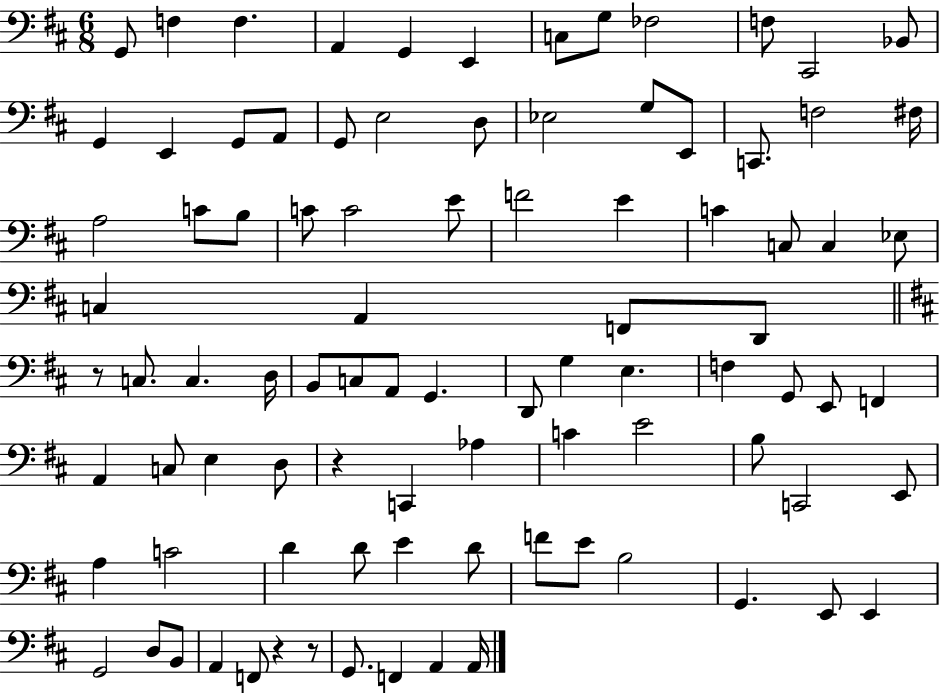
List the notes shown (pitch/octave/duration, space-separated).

G2/e F3/q F3/q. A2/q G2/q E2/q C3/e G3/e Fb3/h F3/e C#2/h Bb2/e G2/q E2/q G2/e A2/e G2/e E3/h D3/e Eb3/h G3/e E2/e C2/e. F3/h F#3/s A3/h C4/e B3/e C4/e C4/h E4/e F4/h E4/q C4/q C3/e C3/q Eb3/e C3/q A2/q F2/e D2/e R/e C3/e. C3/q. D3/s B2/e C3/e A2/e G2/q. D2/e G3/q E3/q. F3/q G2/e E2/e F2/q A2/q C3/e E3/q D3/e R/q C2/q Ab3/q C4/q E4/h B3/e C2/h E2/e A3/q C4/h D4/q D4/e E4/q D4/e F4/e E4/e B3/h G2/q. E2/e E2/q G2/h D3/e B2/e A2/q F2/e R/q R/e G2/e. F2/q A2/q A2/s